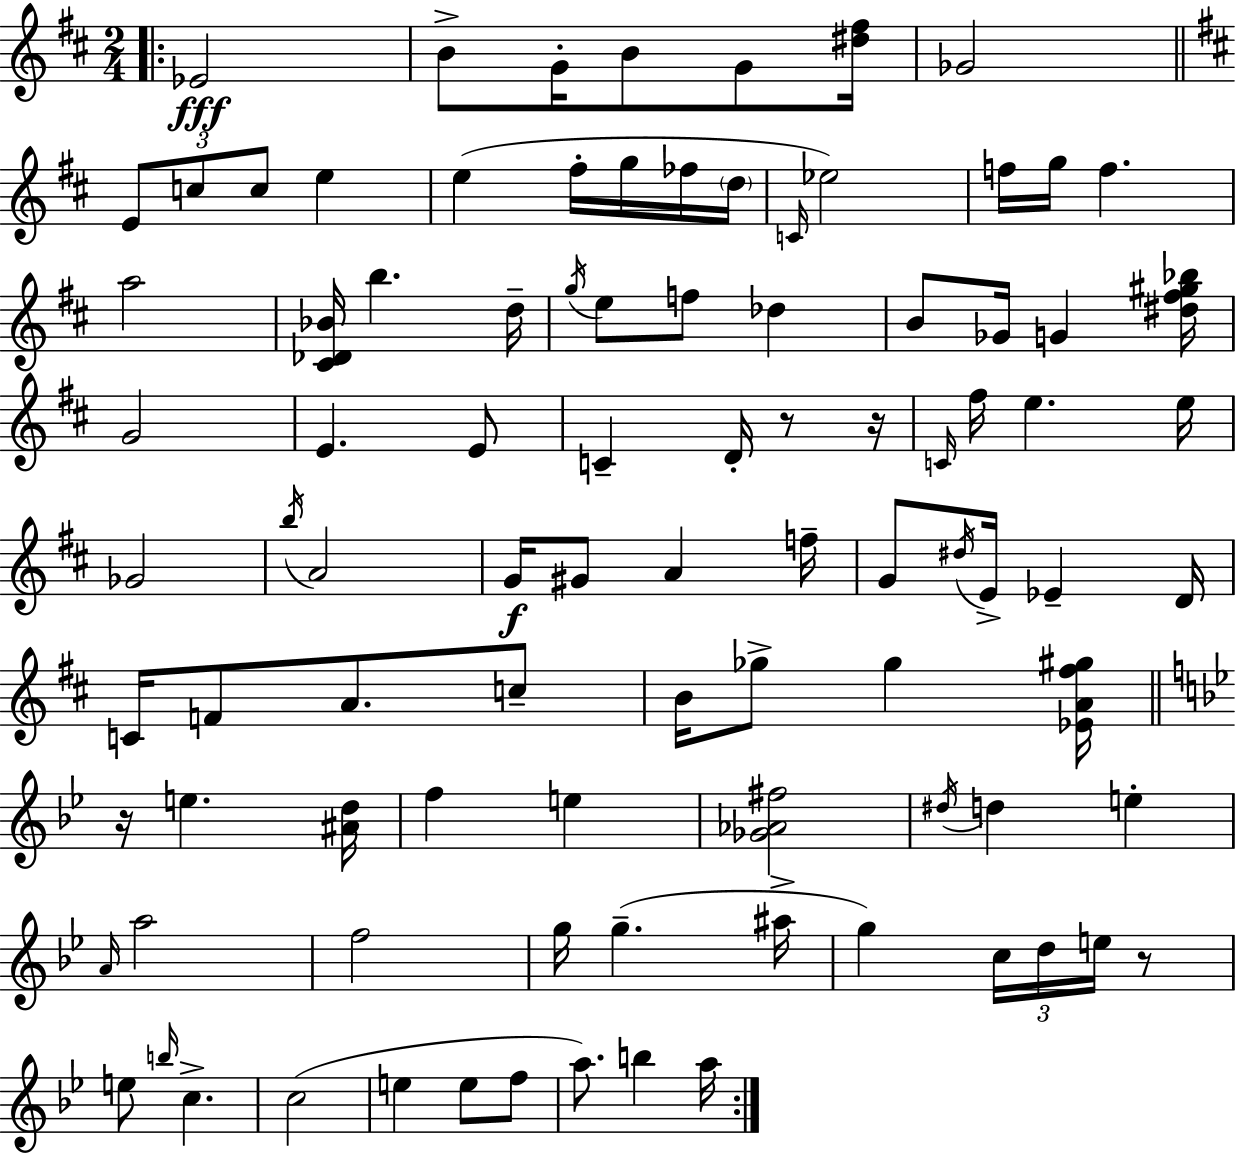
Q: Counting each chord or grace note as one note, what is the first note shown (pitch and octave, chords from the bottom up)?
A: Eb4